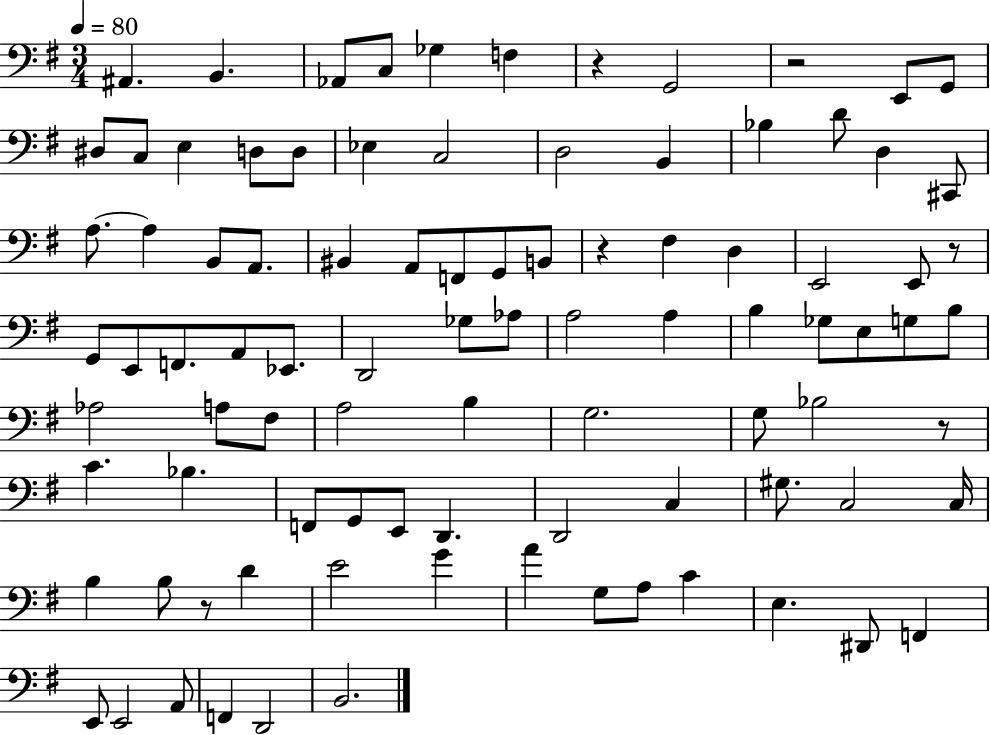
{
  \clef bass
  \numericTimeSignature
  \time 3/4
  \key g \major
  \tempo 4 = 80
  ais,4. b,4. | aes,8 c8 ges4 f4 | r4 g,2 | r2 e,8 g,8 | \break dis8 c8 e4 d8 d8 | ees4 c2 | d2 b,4 | bes4 d'8 d4 cis,8 | \break a8.~ a4 b,8 a,8. | bis,4 a,8 f,8 g,8 b,8 | r4 fis4 d4 | e,2 e,8 r8 | \break g,8 e,8 f,8. a,8 ees,8. | d,2 ges8 aes8 | a2 a4 | b4 ges8 e8 g8 b8 | \break aes2 a8 fis8 | a2 b4 | g2. | g8 bes2 r8 | \break c'4. bes4. | f,8 g,8 e,8 d,4. | d,2 c4 | gis8. c2 c16 | \break b4 b8 r8 d'4 | e'2 g'4 | a'4 g8 a8 c'4 | e4. dis,8 f,4 | \break e,8 e,2 a,8 | f,4 d,2 | b,2. | \bar "|."
}